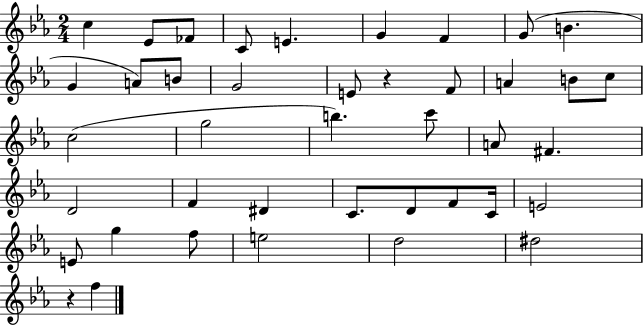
{
  \clef treble
  \numericTimeSignature
  \time 2/4
  \key ees \major
  c''4 ees'8 fes'8 | c'8 e'4. | g'4 f'4 | g'8( b'4. | \break g'4 a'8) b'8 | g'2 | e'8 r4 f'8 | a'4 b'8 c''8 | \break c''2( | g''2 | b''4.) c'''8 | a'8 fis'4. | \break d'2 | f'4 dis'4 | c'8. d'8 f'8 c'16 | e'2 | \break e'8 g''4 f''8 | e''2 | d''2 | dis''2 | \break r4 f''4 | \bar "|."
}